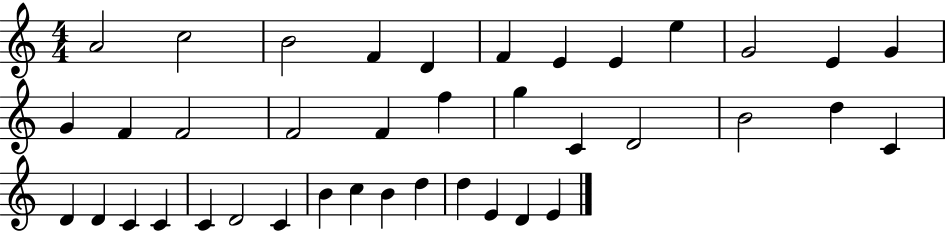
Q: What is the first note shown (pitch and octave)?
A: A4